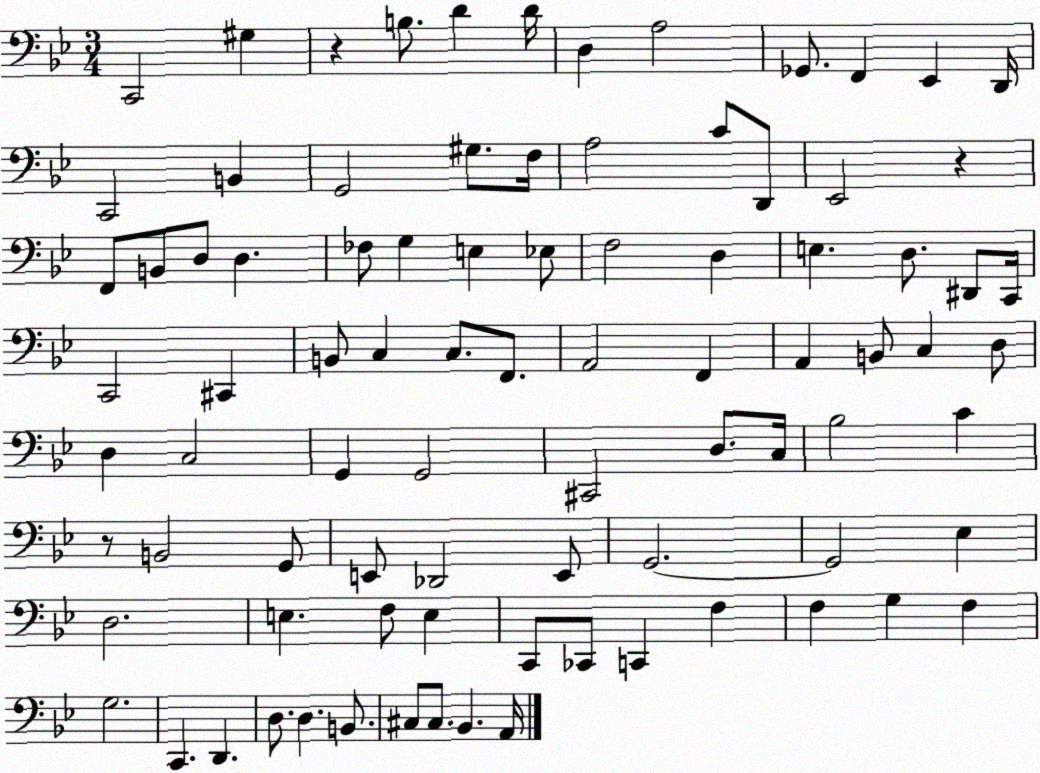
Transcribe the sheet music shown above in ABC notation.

X:1
T:
M:3/4
L:1/8
K:Bb clef=bass
C,,4 ^G,2 | z2 =B,3/2 D2 D/2 | D,2 A,4 | _G,,3/2 F,,2 E,,2 D,,/2 |
C,,4 =B,,2 | G,,4 ^G,3/2 F,/2 | A,4 C D,, | E,,4 z2 |
F,, =B,, D, D,3 | _F, G,2 =E,2 _E, | F,4 D,2 | =E,3 D,3/2 ^D,, C,,/2 |
C,,4 ^C,,2 | =B,, C,2 C,3/2 F,,3/2 | A,,4 F,,2 | A,,2 =B,, C,2 D, |
D,2 C,4 | G,,2 G,,4 | ^C,,4 D,3/2 =C,/2 | B,4 C2 |
z =B,,4 G,, | =E,, _D,,4 =E,, | G,,6- | G,,4 E,2 |
D,6 | =E,3 F, =E,2 | C,, _C,, =C,,2 F,2 | F,2 G,2 F,2 |
G,6 | C,,3 D,,3 | D,3/2 D,3 =B,,3/2 | ^C, ^C,3/2 B,,3 A,,/2 |]